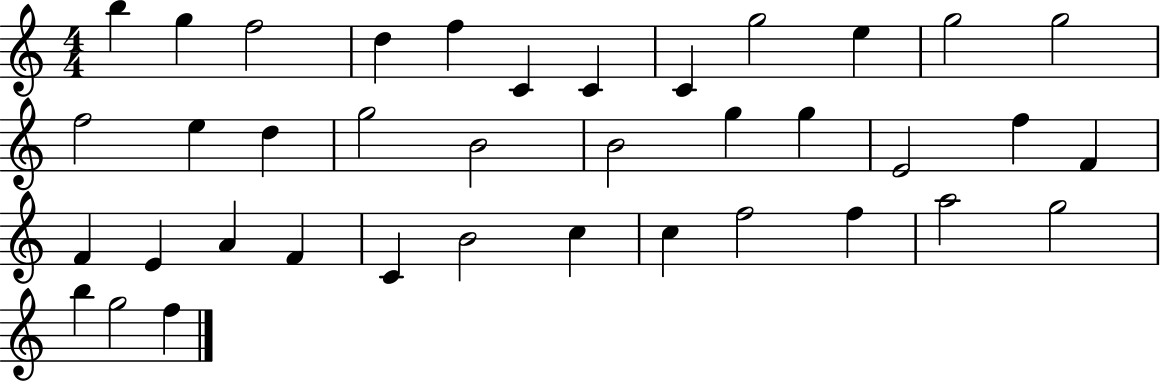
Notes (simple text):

B5/q G5/q F5/h D5/q F5/q C4/q C4/q C4/q G5/h E5/q G5/h G5/h F5/h E5/q D5/q G5/h B4/h B4/h G5/q G5/q E4/h F5/q F4/q F4/q E4/q A4/q F4/q C4/q B4/h C5/q C5/q F5/h F5/q A5/h G5/h B5/q G5/h F5/q